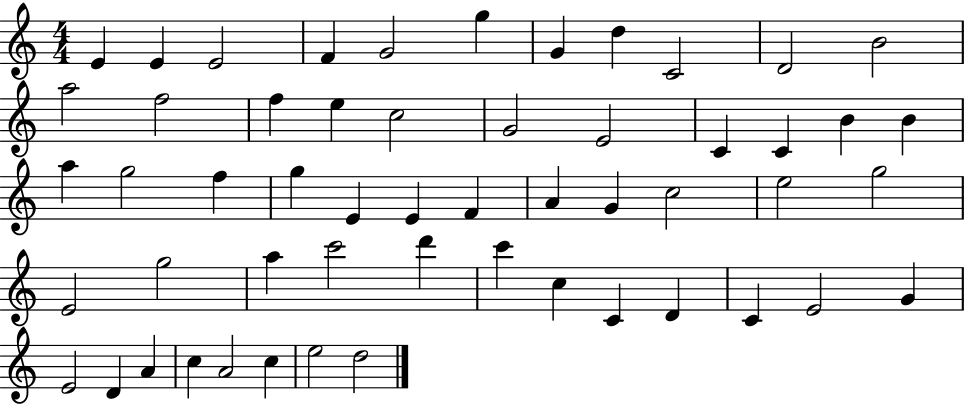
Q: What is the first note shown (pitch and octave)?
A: E4